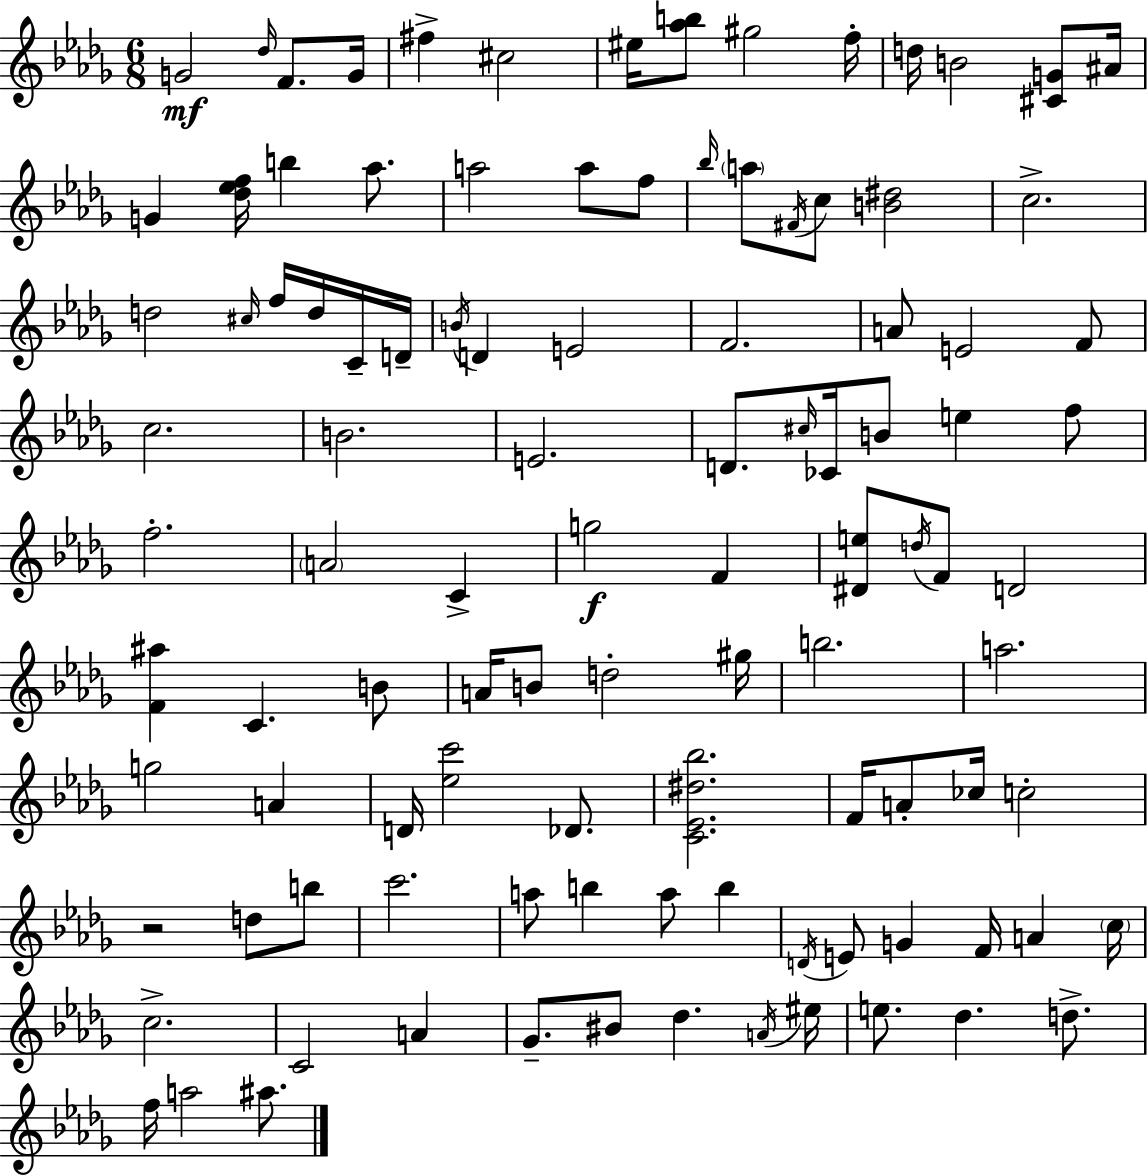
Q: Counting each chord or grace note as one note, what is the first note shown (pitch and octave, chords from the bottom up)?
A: G4